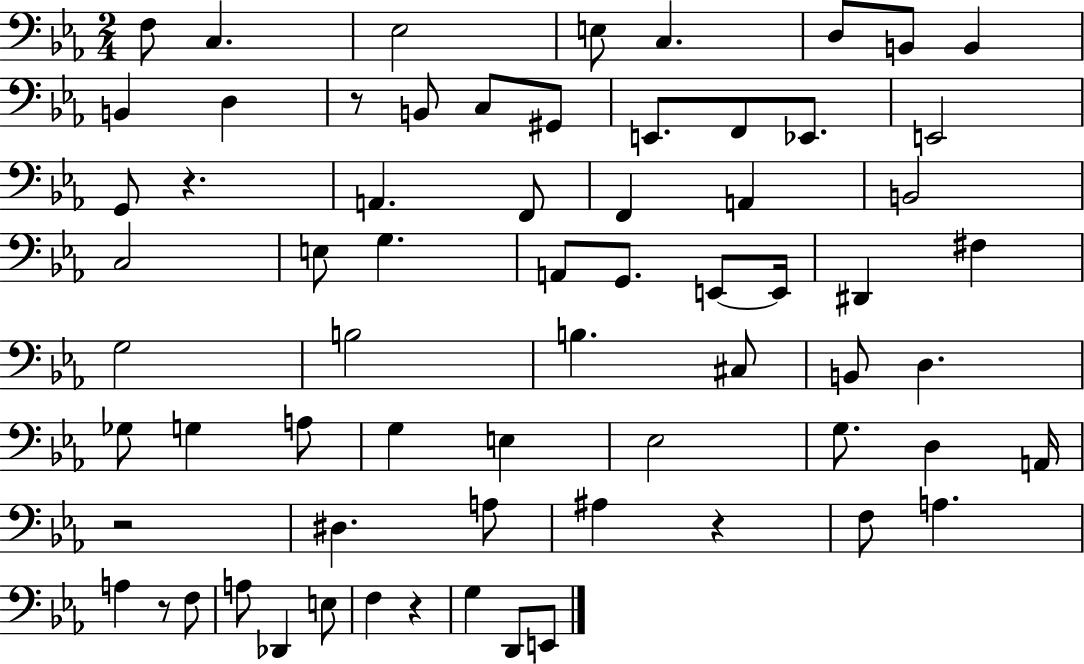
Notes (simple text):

F3/e C3/q. Eb3/h E3/e C3/q. D3/e B2/e B2/q B2/q D3/q R/e B2/e C3/e G#2/e E2/e. F2/e Eb2/e. E2/h G2/e R/q. A2/q. F2/e F2/q A2/q B2/h C3/h E3/e G3/q. A2/e G2/e. E2/e E2/s D#2/q F#3/q G3/h B3/h B3/q. C#3/e B2/e D3/q. Gb3/e G3/q A3/e G3/q E3/q Eb3/h G3/e. D3/q A2/s R/h D#3/q. A3/e A#3/q R/q F3/e A3/q. A3/q R/e F3/e A3/e Db2/q E3/e F3/q R/q G3/q D2/e E2/e